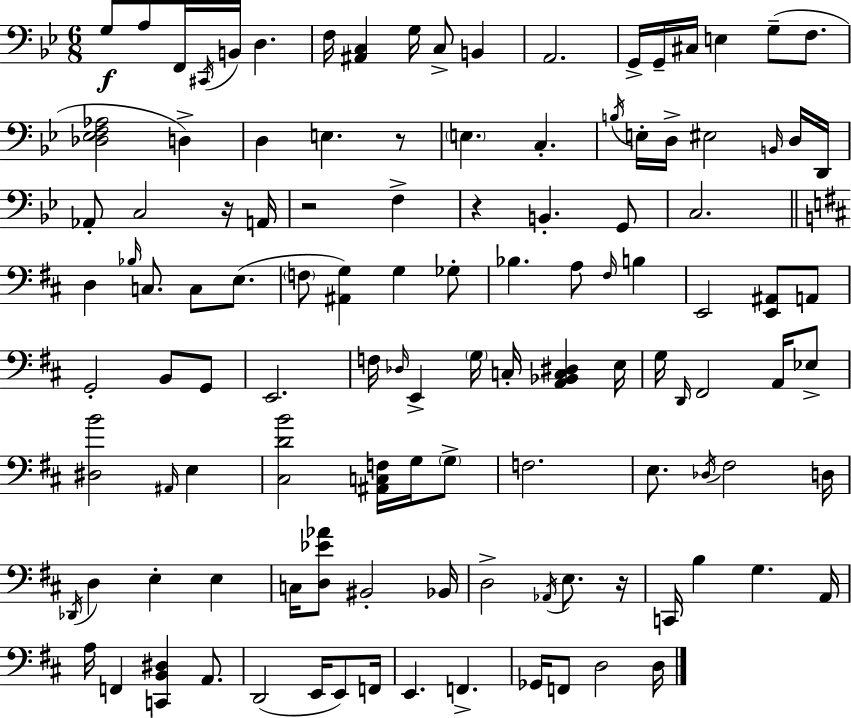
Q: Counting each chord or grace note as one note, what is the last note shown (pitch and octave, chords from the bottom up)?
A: D3